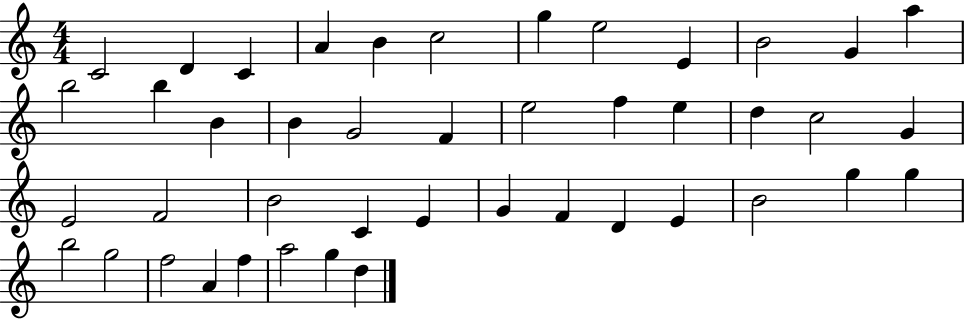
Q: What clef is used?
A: treble